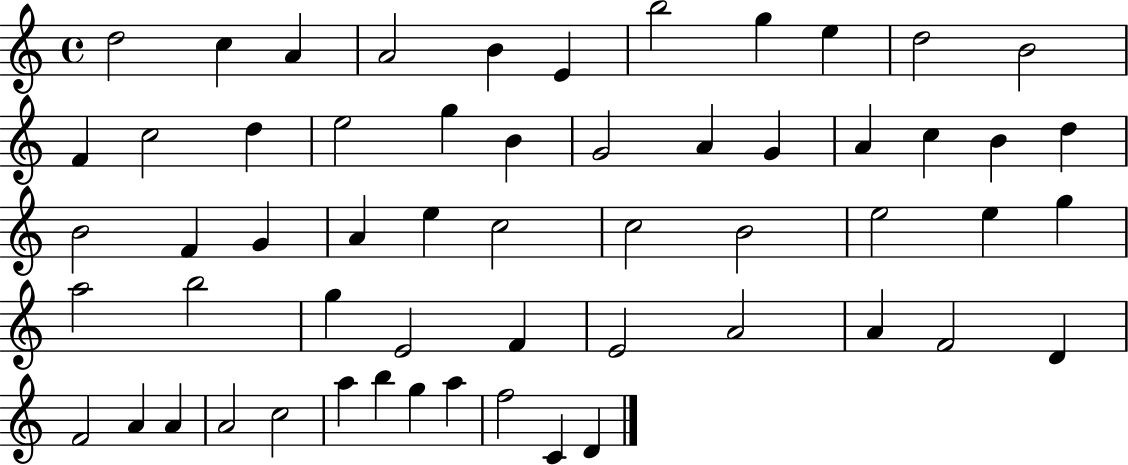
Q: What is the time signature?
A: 4/4